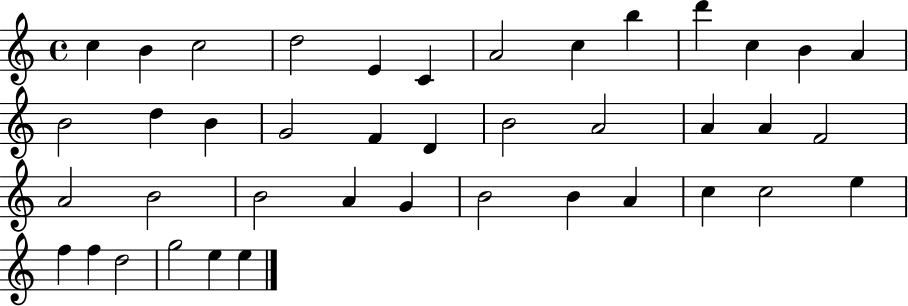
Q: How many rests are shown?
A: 0